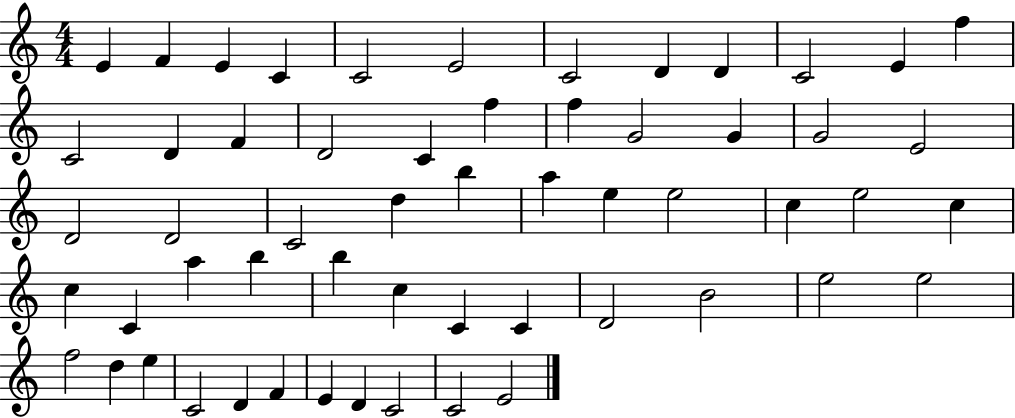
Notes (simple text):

E4/q F4/q E4/q C4/q C4/h E4/h C4/h D4/q D4/q C4/h E4/q F5/q C4/h D4/q F4/q D4/h C4/q F5/q F5/q G4/h G4/q G4/h E4/h D4/h D4/h C4/h D5/q B5/q A5/q E5/q E5/h C5/q E5/h C5/q C5/q C4/q A5/q B5/q B5/q C5/q C4/q C4/q D4/h B4/h E5/h E5/h F5/h D5/q E5/q C4/h D4/q F4/q E4/q D4/q C4/h C4/h E4/h